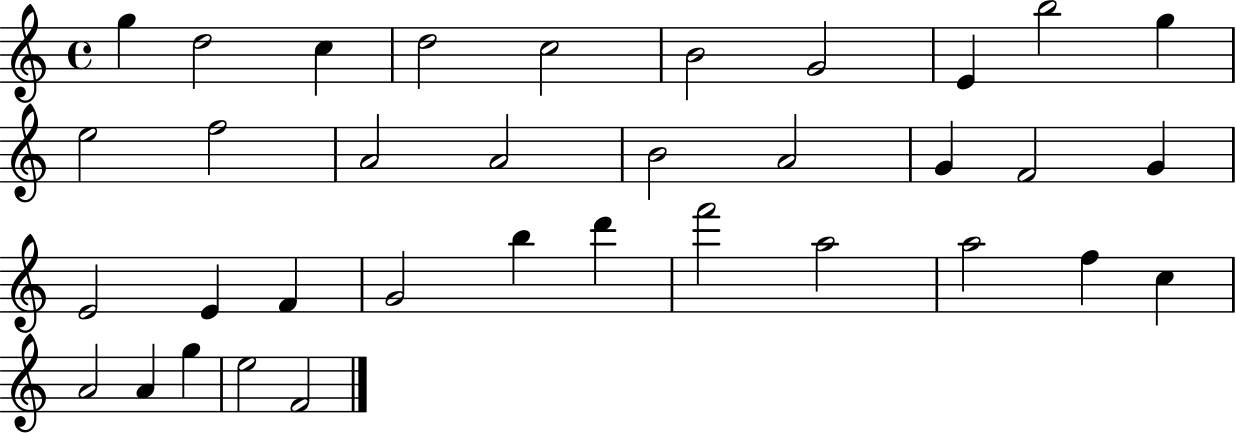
G5/q D5/h C5/q D5/h C5/h B4/h G4/h E4/q B5/h G5/q E5/h F5/h A4/h A4/h B4/h A4/h G4/q F4/h G4/q E4/h E4/q F4/q G4/h B5/q D6/q F6/h A5/h A5/h F5/q C5/q A4/h A4/q G5/q E5/h F4/h